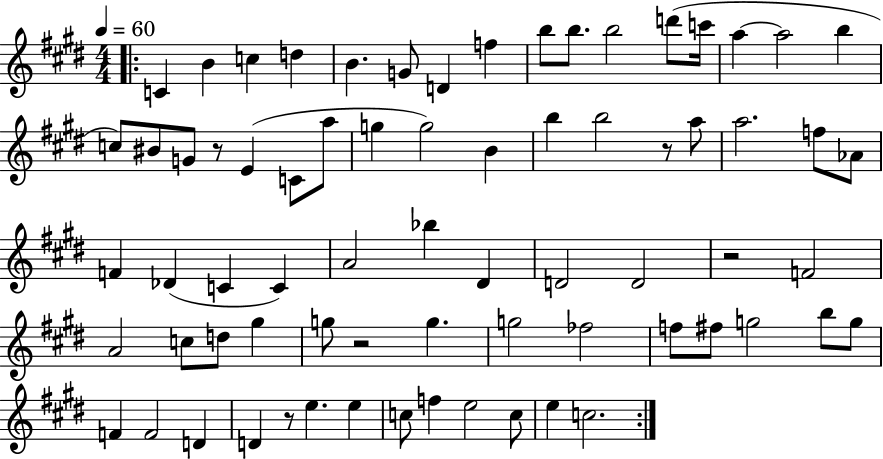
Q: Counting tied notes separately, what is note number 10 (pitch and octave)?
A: B5